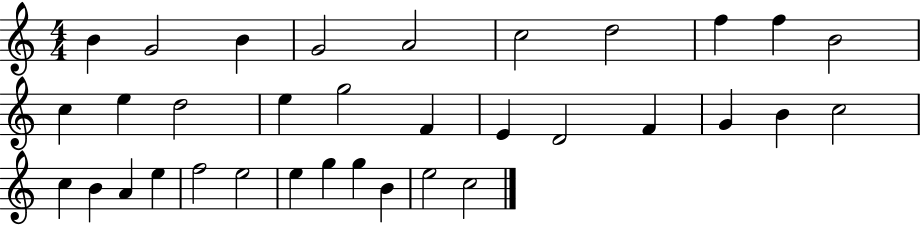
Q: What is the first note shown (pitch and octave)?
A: B4